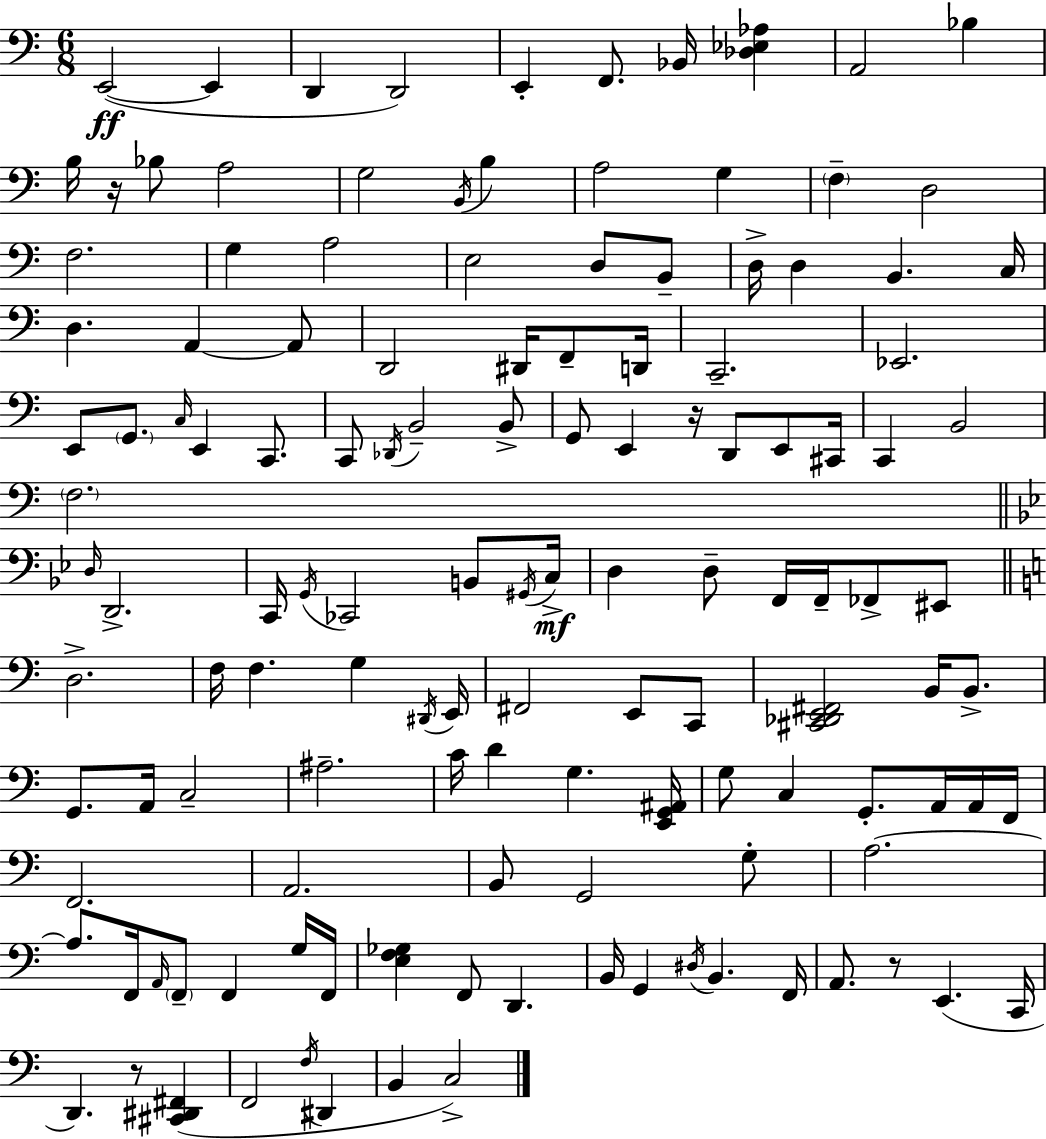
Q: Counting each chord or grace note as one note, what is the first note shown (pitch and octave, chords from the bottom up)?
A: E2